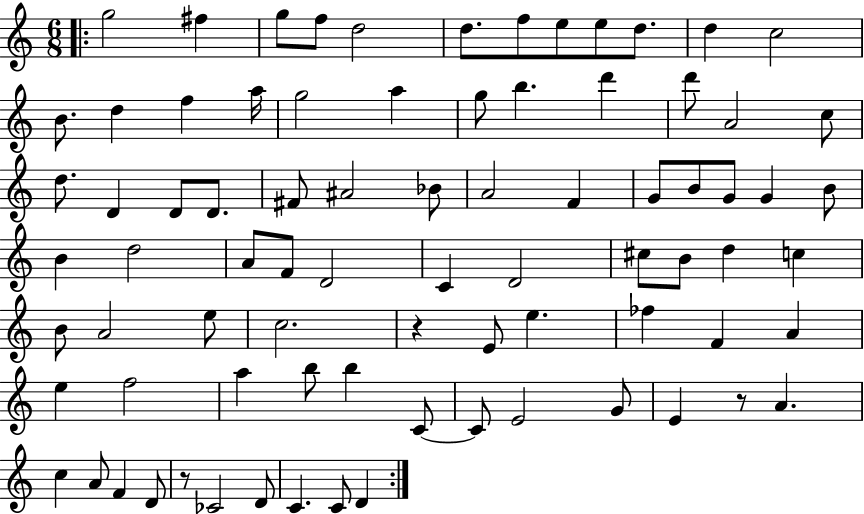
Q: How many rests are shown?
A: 3